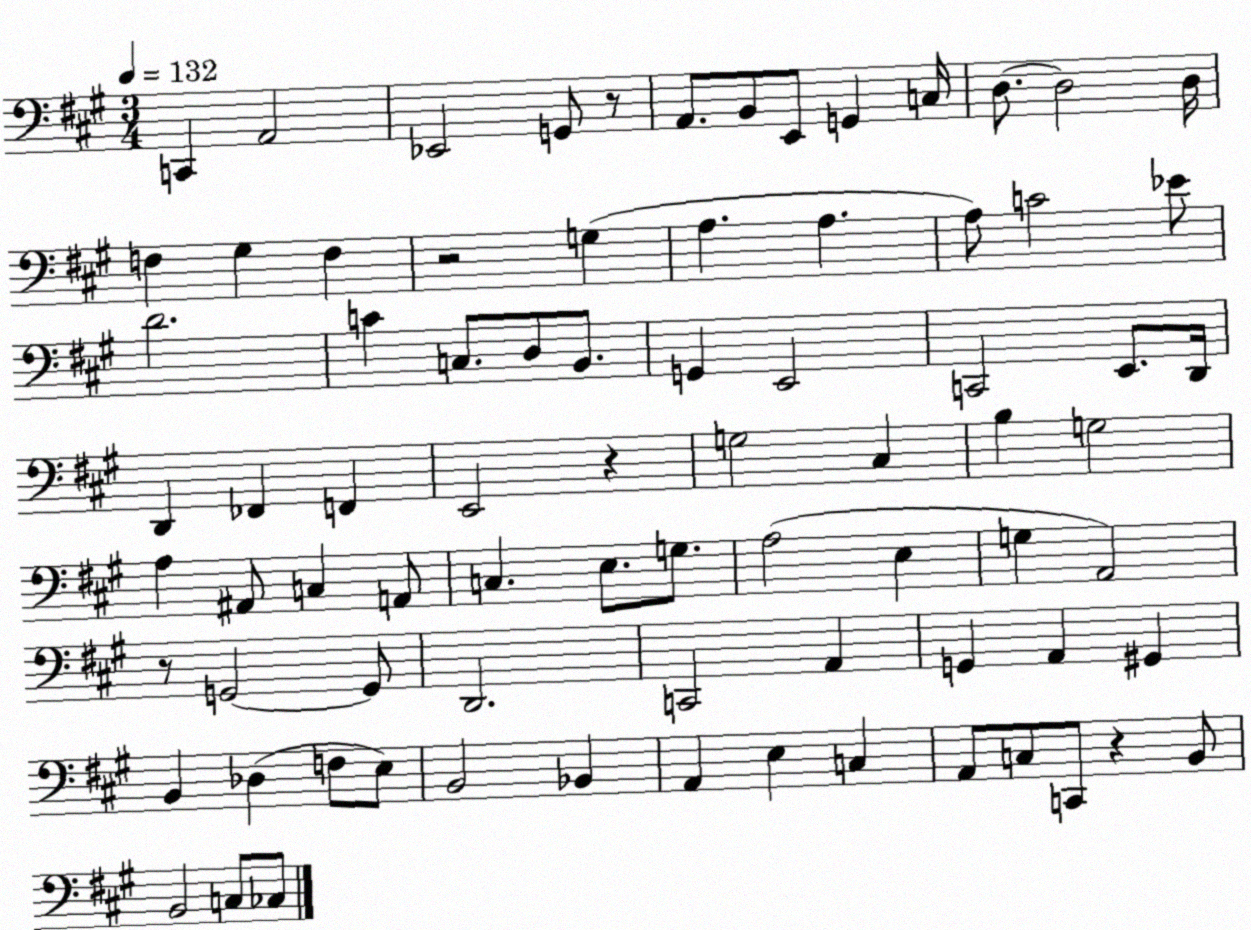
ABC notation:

X:1
T:
M:3/4
L:1/8
Q:1/4=132
K:A clef=bass
=C,,2 A,,4 | _E,,4 =G,, z | A,,3/2 B,, E,, =G,,2 =C,/2 | D,3/2- D,4 D,/2 |
=F,2 G,2 =F,2 | z4 (=G,2 | A,3 A,3 | A,) =C4 _E |
D6 | =C2 =C,3/2 D, B,,3/2 | =G,,2 E,,4 | =C,,4 E,,3/2 D,,/2 |
D,,2 _F,,2 =F,,2 | E,,4 z2 | =G,4 C,2 | B,2 =G,4 |
A,2 ^A,, =C,2 =A,, | =C,3 E,3/2 =G,3/2 | (A,4 E,2 | =G,2 A,,4) |
z =G,,4- =G,, | D,,6 | =C,,4 A,,2 | =G,,2 A,,2 ^G,,2 |
B,,2 (_D,2 =F, E,) | B,,4 _B,,2 | A,,2 E,2 =C,2 | A,, =C, =C,, z2 B,, |
B,,4 =C, _C, |]